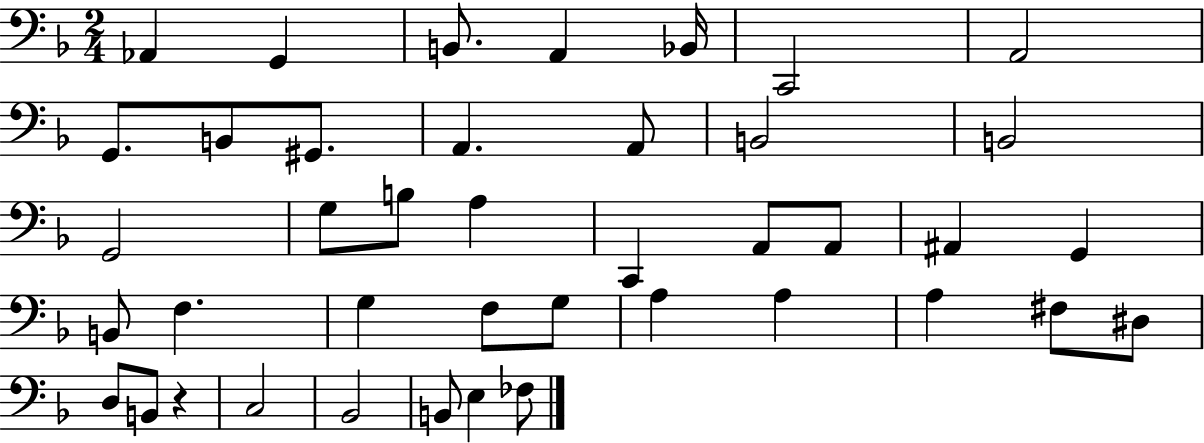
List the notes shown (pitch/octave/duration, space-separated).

Ab2/q G2/q B2/e. A2/q Bb2/s C2/h A2/h G2/e. B2/e G#2/e. A2/q. A2/e B2/h B2/h G2/h G3/e B3/e A3/q C2/q A2/e A2/e A#2/q G2/q B2/e F3/q. G3/q F3/e G3/e A3/q A3/q A3/q F#3/e D#3/e D3/e B2/e R/q C3/h Bb2/h B2/e E3/q Fb3/e